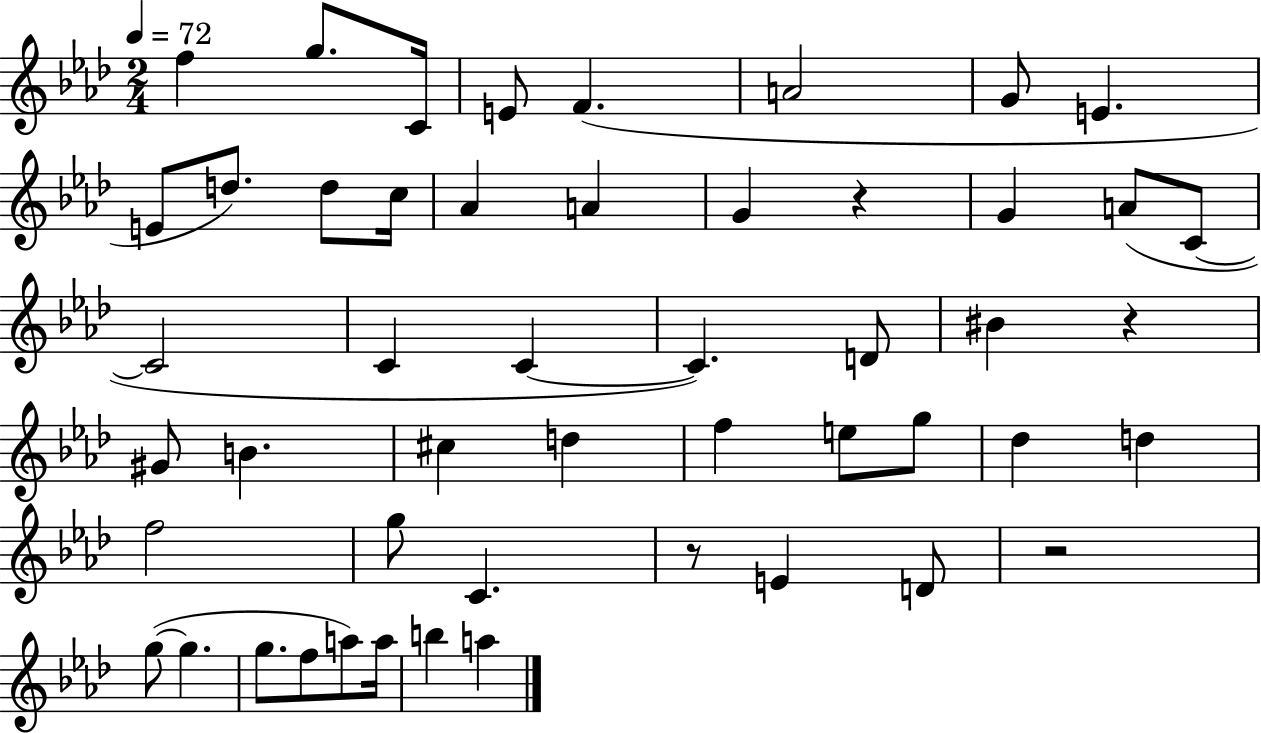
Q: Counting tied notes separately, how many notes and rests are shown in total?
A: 50